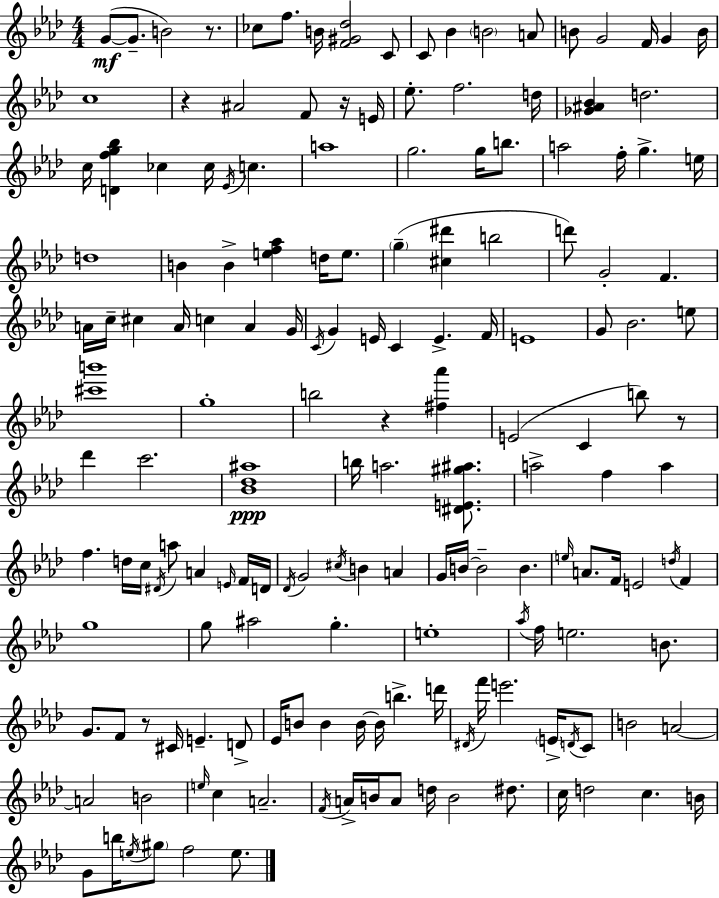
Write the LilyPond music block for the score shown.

{
  \clef treble
  \numericTimeSignature
  \time 4/4
  \key f \minor
  g'8~(\mf g'8.-- b'2) r8. | ces''8 f''8. b'16 <f' gis' des''>2 c'8 | c'8 bes'4 \parenthesize b'2 a'8 | b'8 g'2 f'16 g'4 b'16 | \break c''1 | r4 ais'2 f'8 r16 e'16 | ees''8.-. f''2. d''16 | <ges' ais' bes'>4 d''2. | \break c''16 <d' f'' g'' bes''>4 ces''4 ces''16 \acciaccatura { ees'16 } c''4. | a''1 | g''2. g''16 b''8. | a''2 f''16-. g''4.-> e''16 | \break d''1 | b'4 b'4-> <e'' f'' aes''>4 d''16 e''8. | \parenthesize g''4--( <cis'' dis'''>4 b''2 | d'''8) g'2-. f'4. | \break a'16 c''16-- cis''4 a'16 c''4 a'4 g'16 | \acciaccatura { c'16 } g'4 e'16 c'4 e'4.-> f'16 | e'1 | g'8 bes'2. e''8 | \break <cis''' b'''>1 | g''1-. | b''2 r4 <fis'' aes'''>4 | e'2( c'4 b''8) r8 | \break des'''4 c'''2. | <bes' des'' ais''>1\ppp | b''16 a''2. <dis' e' gis'' ais''>8. | a''2-> f''4 a''4 | \break f''4. d''16 c''16 \acciaccatura { dis'16 } a''8 a'4 \grace { e'16 } f'16 d'16 | \acciaccatura { des'16 } g'2 \acciaccatura { cis''16 } b'4 a'4 | g'16 b'16~ b'2-- b'4. | \grace { e''16 } a'8. f'16 e'2 \acciaccatura { d''16 } f'4 | \break g''1 | g''8 ais''2 g''4.-. | e''1-. | \acciaccatura { aes''16 } f''16 e''2. b'8. | \break g'8. f'8 r8 cis'16 e'4.-- d'8-> | ees'16 b'8 b'4 b'16~ b'16 b''4.-> d'''16 | \acciaccatura { dis'16 } f'''16 e'''2. \parenthesize e'16-> \acciaccatura { d'16 } c'8 | b'2 a'2~ | \break a'2 b'2 | \grace { e''16 } c''4 a'2.-- | \acciaccatura { f'16 } a'16-> b'16 a'8 d''16 b'2 dis''8. | c''16 d''2 c''4. b'16 | \break g'8 b''16 \acciaccatura { e''16 } \parenthesize gis''8 f''2 e''8. | \bar "|."
}